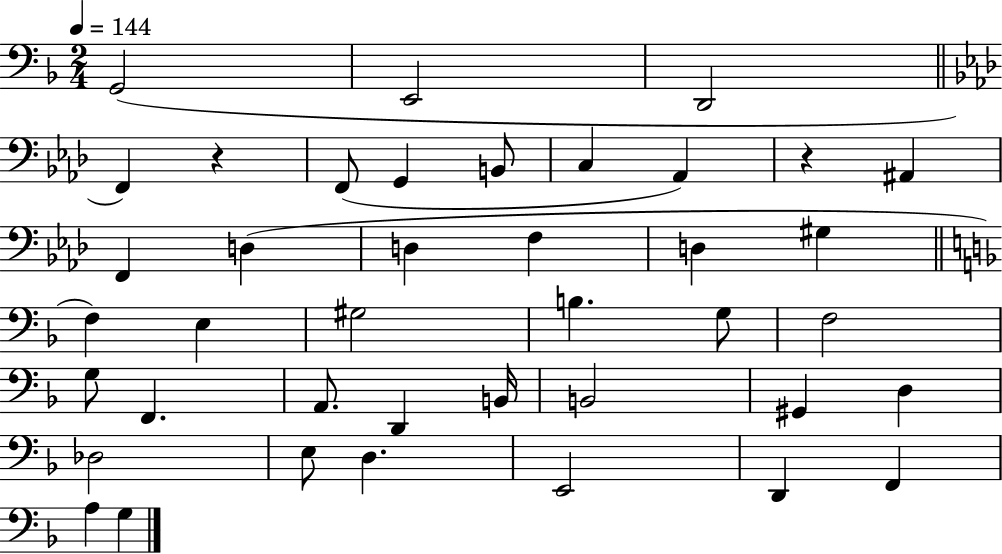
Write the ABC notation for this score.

X:1
T:
M:2/4
L:1/8
Q:1/4=144
K:F clef=bass
(G,,4 | E,,4 | D,,4 ||
K:Ab clef=bass
F,,2) z2 | (F,, G,,2 =B,, | C,2 A,,2) | z2 ^A,,2 |
F,,2 (=D,2 | =D,2 F,2 | =D,2 ^G,2 ||
K:F clef=bass
F,2) E,2 | ^G,4 | =B,3 G, | F,4 |
G, F,,3 | A,,3/2 D,,2 =B,,/2 | =B,,4 | ^G,,2 D,2 |
_D,4 | E, D,3 | E,,4 | D,,2 F,,2 |
A,2 G,2 |]